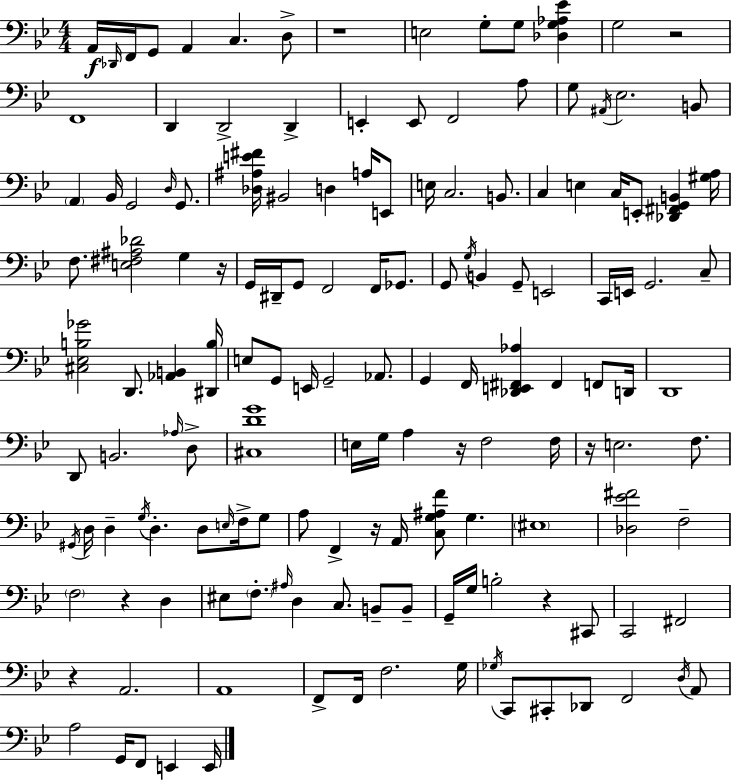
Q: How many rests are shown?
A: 9